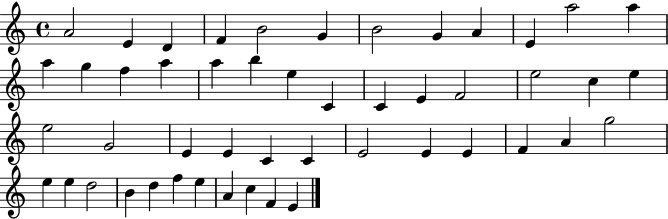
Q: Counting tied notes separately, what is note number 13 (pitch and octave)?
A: A5